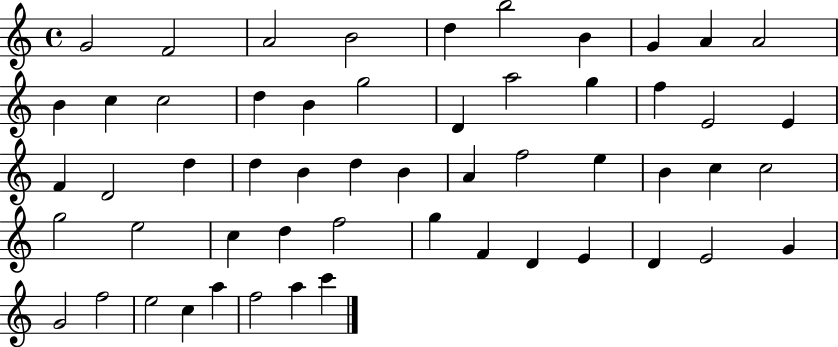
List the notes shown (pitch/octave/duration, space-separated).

G4/h F4/h A4/h B4/h D5/q B5/h B4/q G4/q A4/q A4/h B4/q C5/q C5/h D5/q B4/q G5/h D4/q A5/h G5/q F5/q E4/h E4/q F4/q D4/h D5/q D5/q B4/q D5/q B4/q A4/q F5/h E5/q B4/q C5/q C5/h G5/h E5/h C5/q D5/q F5/h G5/q F4/q D4/q E4/q D4/q E4/h G4/q G4/h F5/h E5/h C5/q A5/q F5/h A5/q C6/q